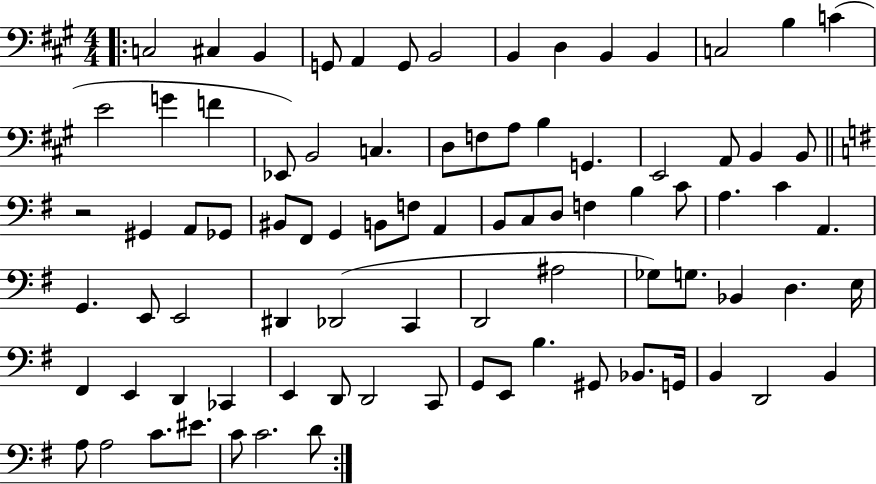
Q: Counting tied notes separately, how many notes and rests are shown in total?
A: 85